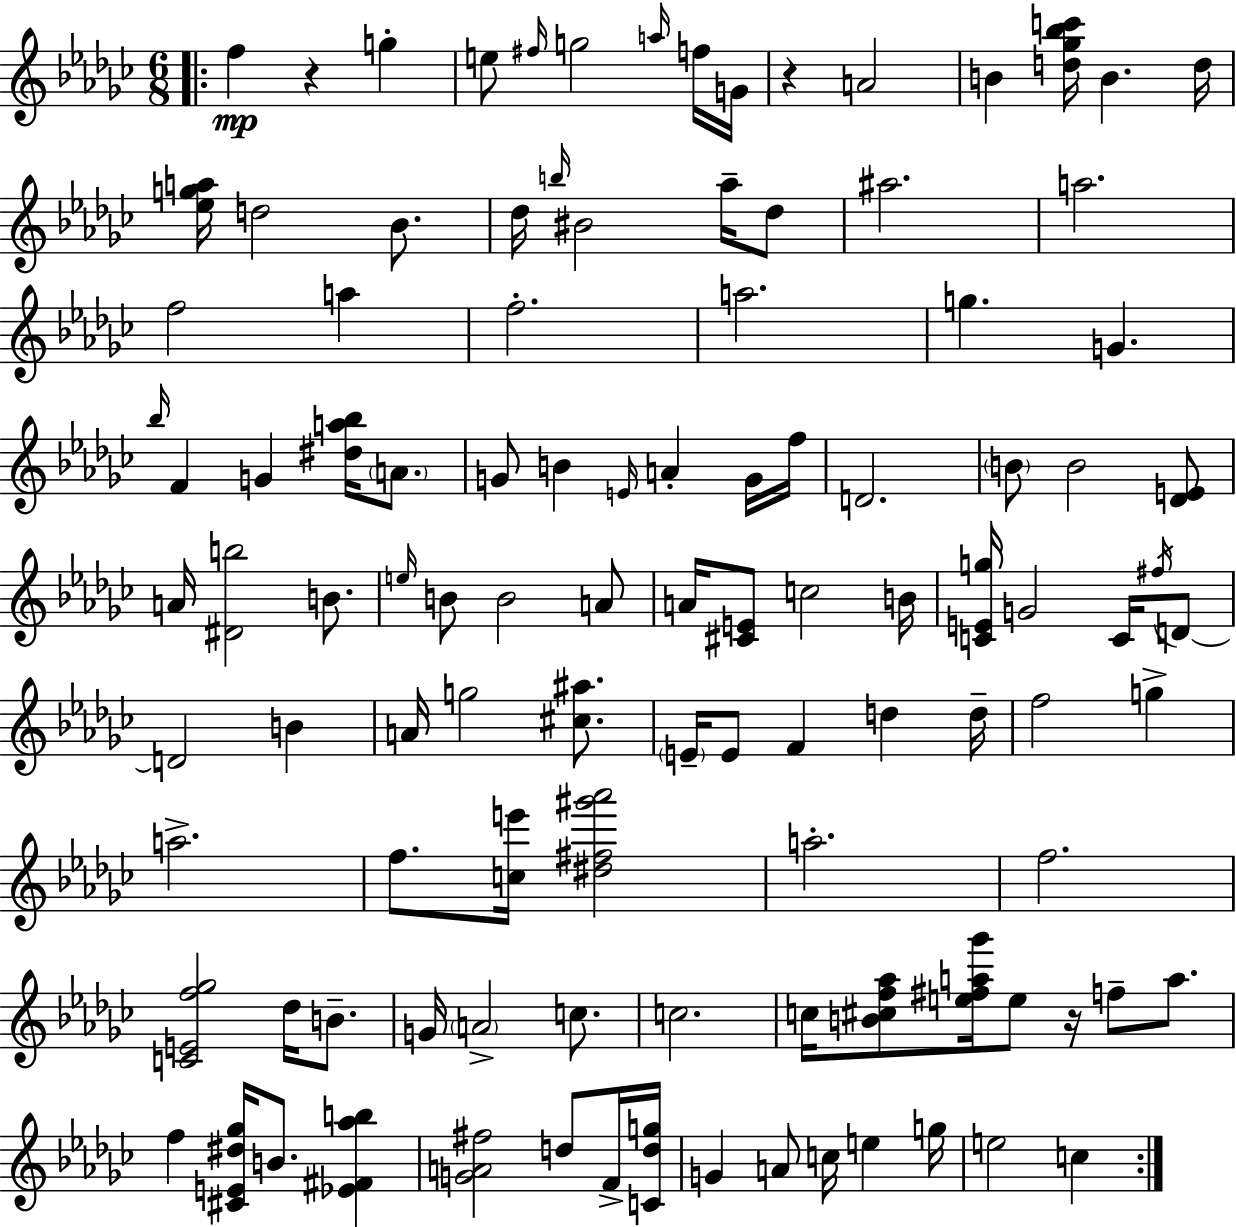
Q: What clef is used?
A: treble